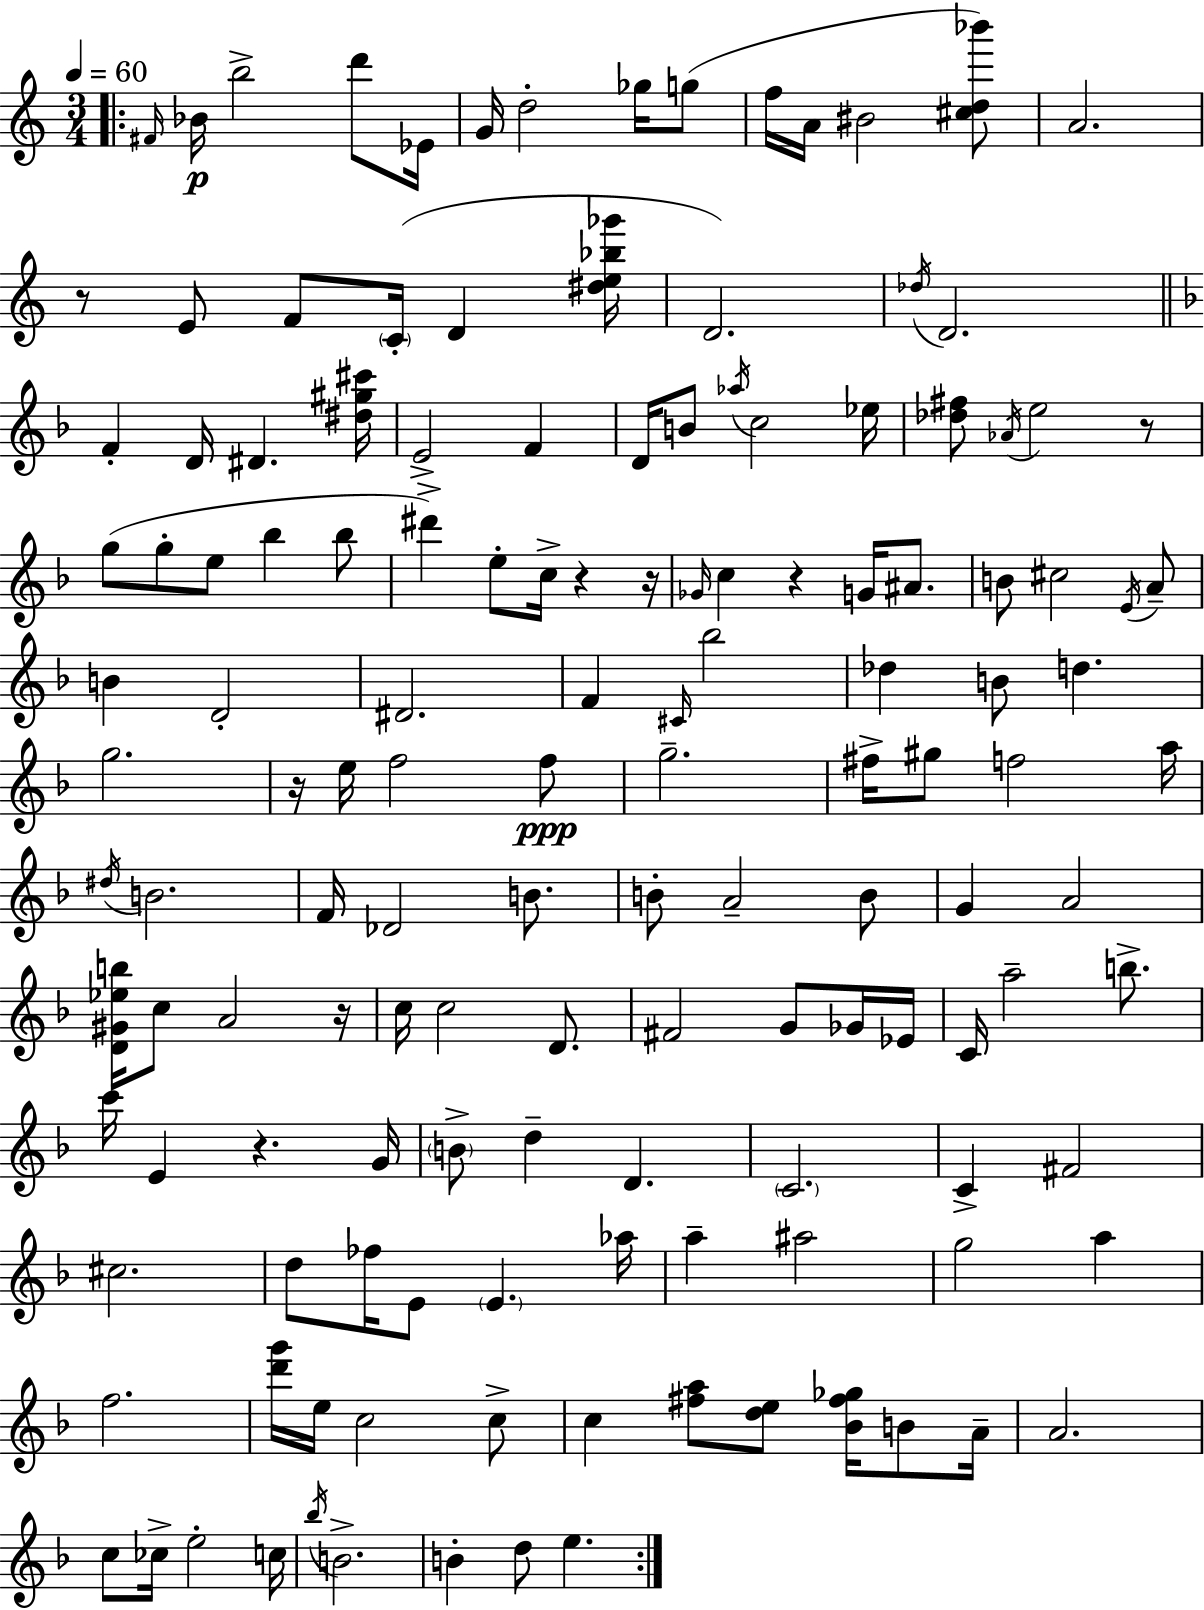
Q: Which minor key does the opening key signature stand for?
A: A minor